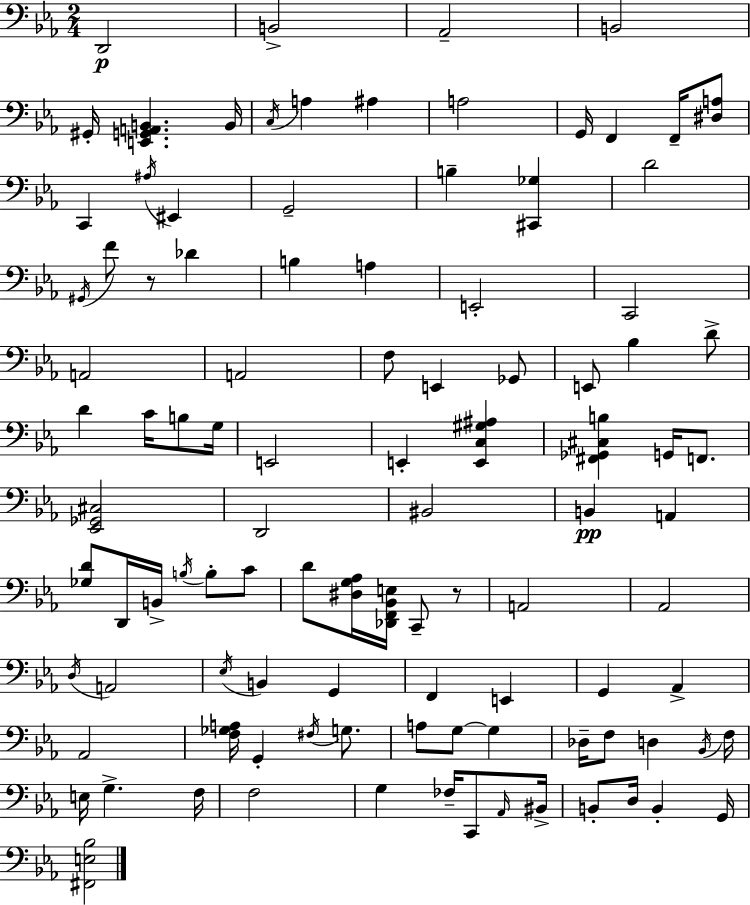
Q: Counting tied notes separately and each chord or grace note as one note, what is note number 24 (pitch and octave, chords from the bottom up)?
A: F4